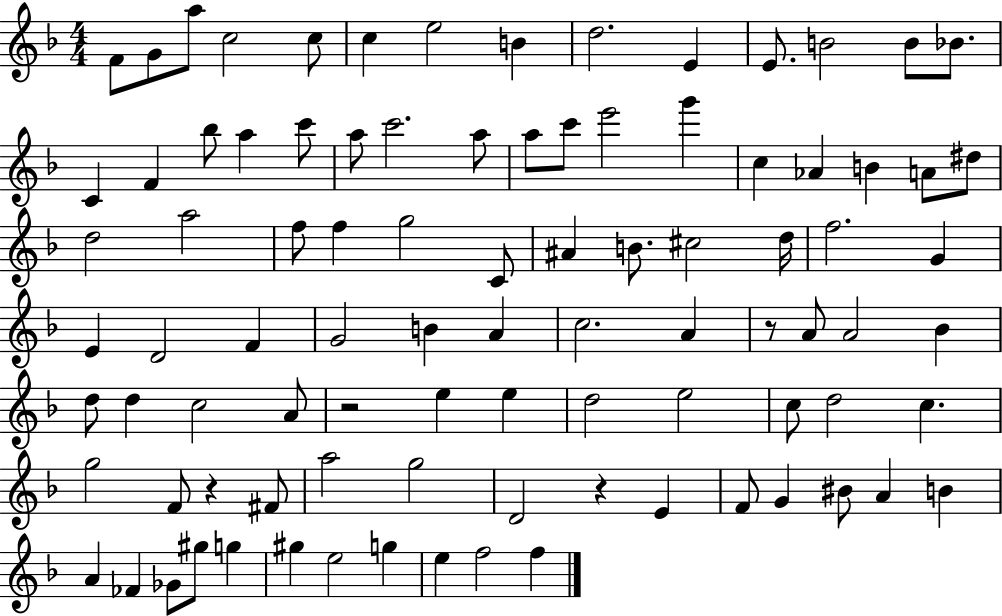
{
  \clef treble
  \numericTimeSignature
  \time 4/4
  \key f \major
  f'8 g'8 a''8 c''2 c''8 | c''4 e''2 b'4 | d''2. e'4 | e'8. b'2 b'8 bes'8. | \break c'4 f'4 bes''8 a''4 c'''8 | a''8 c'''2. a''8 | a''8 c'''8 e'''2 g'''4 | c''4 aes'4 b'4 a'8 dis''8 | \break d''2 a''2 | f''8 f''4 g''2 c'8 | ais'4 b'8. cis''2 d''16 | f''2. g'4 | \break e'4 d'2 f'4 | g'2 b'4 a'4 | c''2. a'4 | r8 a'8 a'2 bes'4 | \break d''8 d''4 c''2 a'8 | r2 e''4 e''4 | d''2 e''2 | c''8 d''2 c''4. | \break g''2 f'8 r4 fis'8 | a''2 g''2 | d'2 r4 e'4 | f'8 g'4 bis'8 a'4 b'4 | \break a'4 fes'4 ges'8 gis''8 g''4 | gis''4 e''2 g''4 | e''4 f''2 f''4 | \bar "|."
}